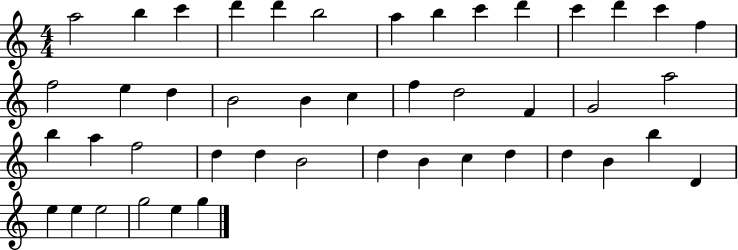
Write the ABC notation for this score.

X:1
T:
M:4/4
L:1/8
K:C
a4 b2 c'2 | d'2 d'2 b4 | a2 b2 c'2 d'2 | c'2 d'2 c'2 f2 |
f4 e2 d2 | B4 B2 c2 | f2 d4 F2 | G4 a4 |
b2 a2 f4 | d2 d2 B4 | d2 B2 c2 d2 | d2 B2 b2 D2 |
e2 e2 e4 | g4 e2 g2 |]